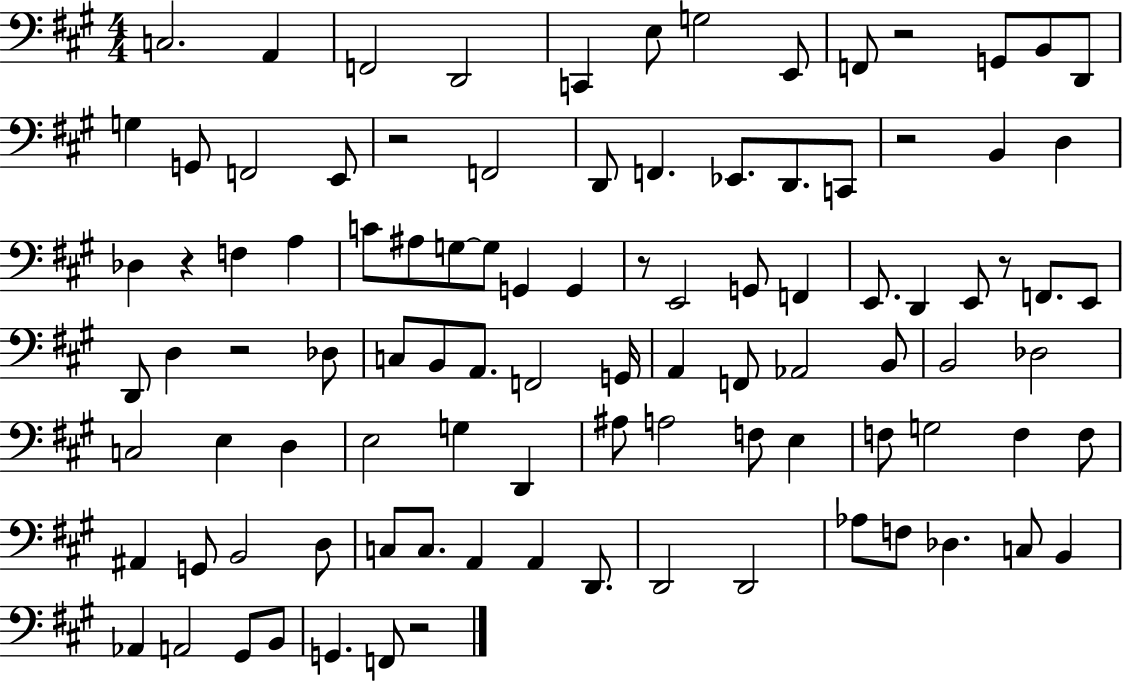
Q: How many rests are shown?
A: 8